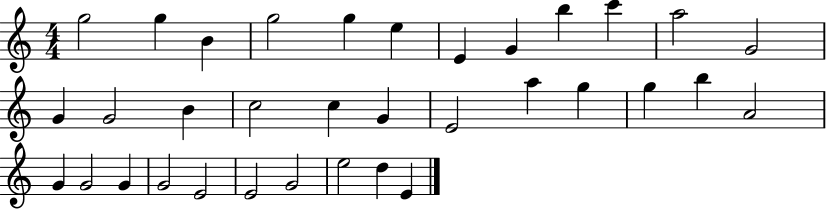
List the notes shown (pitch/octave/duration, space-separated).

G5/h G5/q B4/q G5/h G5/q E5/q E4/q G4/q B5/q C6/q A5/h G4/h G4/q G4/h B4/q C5/h C5/q G4/q E4/h A5/q G5/q G5/q B5/q A4/h G4/q G4/h G4/q G4/h E4/h E4/h G4/h E5/h D5/q E4/q